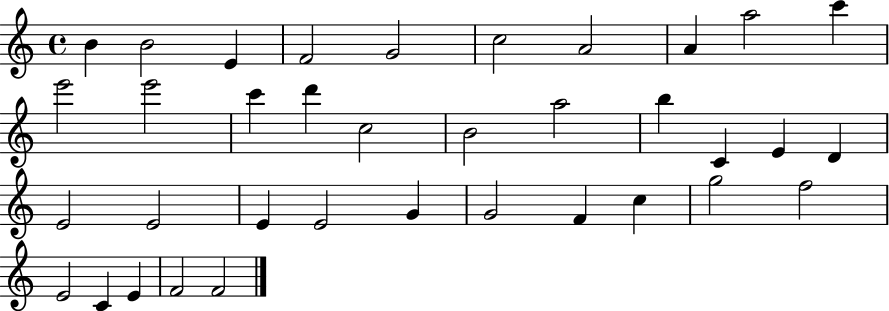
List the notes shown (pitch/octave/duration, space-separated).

B4/q B4/h E4/q F4/h G4/h C5/h A4/h A4/q A5/h C6/q E6/h E6/h C6/q D6/q C5/h B4/h A5/h B5/q C4/q E4/q D4/q E4/h E4/h E4/q E4/h G4/q G4/h F4/q C5/q G5/h F5/h E4/h C4/q E4/q F4/h F4/h